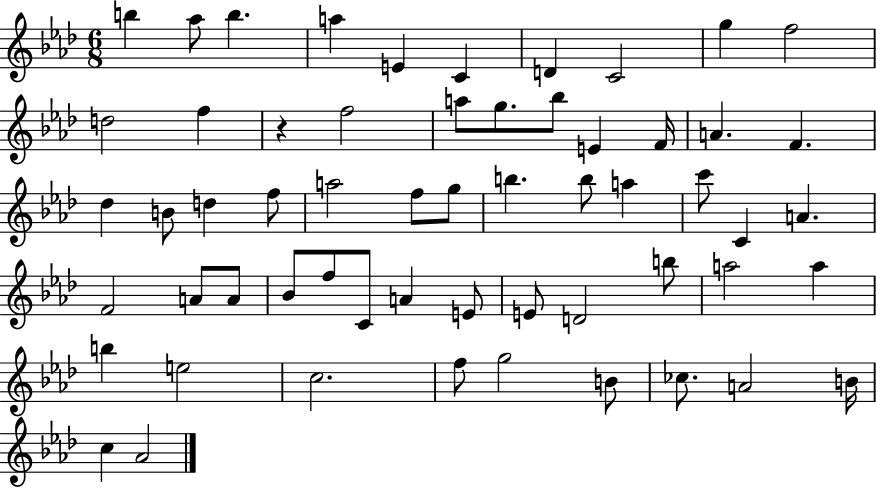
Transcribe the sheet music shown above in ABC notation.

X:1
T:
M:6/8
L:1/8
K:Ab
=b2 a =b3 | =a2 =E2 C2 | =D2 C4 | g2 f4 |
=d4 f2 | z2 f4 | =a g3/2 b =E2 F/2 | =A3 F3 |
d2 =B =d2 f | =a4 f g | =b3 =b =a2 | c' C2 =A3 |
F4 =A =A | B f C =A2 =E | =E =D4 =b | =a4 =a2 |
=b2 =e4 | c6 | f g4 =B | _c3/2 =A4 =B/2 |
c2 A4 |]